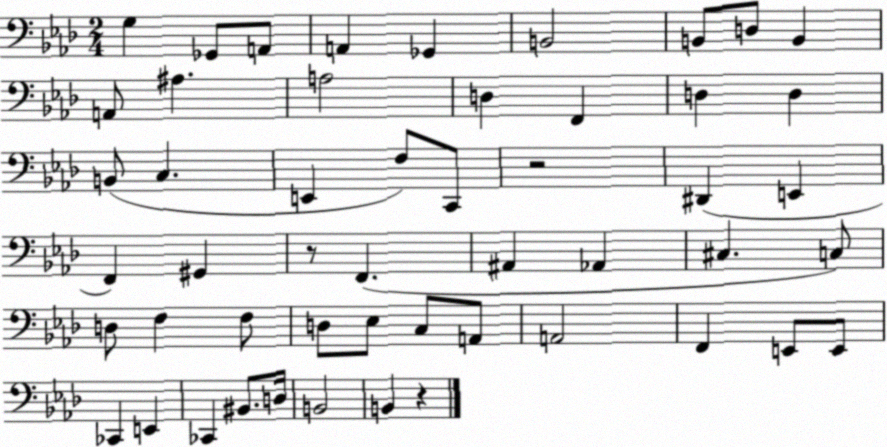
X:1
T:
M:2/4
L:1/8
K:Ab clef=bass
G,2 _G,, =A,, | =A,,2 _G,,2 | =B,,4 | =B,, =D, =B,,2 |
=A,, ^A,3 | =A,4 | =D,2 F,,2 | =D,2 =D,2 |
(=B,, C,3 | =E,,2 F,) C,, | z4 | (^D,,2 =E,,2 |
F,,2) ^G,,2 | z (F,,3 | ^A,,2 _A,,2 | ^C,3 =C,) |
=D, F,2 F, | =D, E, C, =A,, | =A,,4 | F,,2 =E,, =E,, |
_C,,2 =E,,2 | _C,,2 ^B,,3/2 =D,/2 | =B,,4 | =B,,2 z2 |]